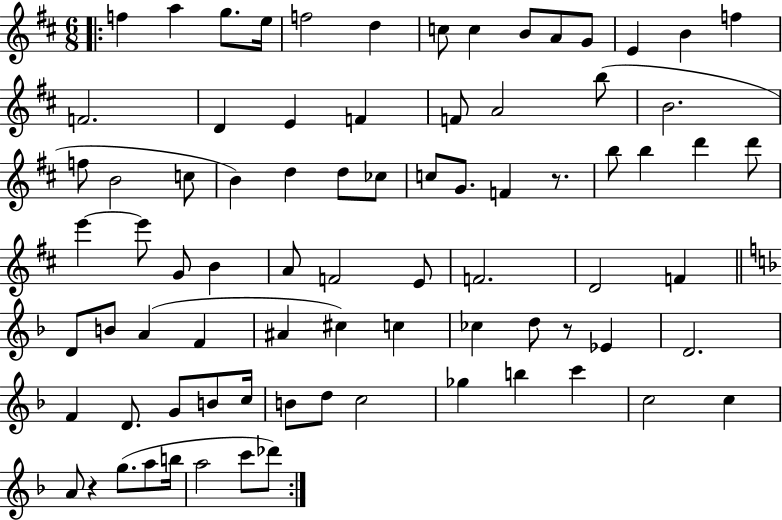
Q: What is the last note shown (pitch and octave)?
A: Db6